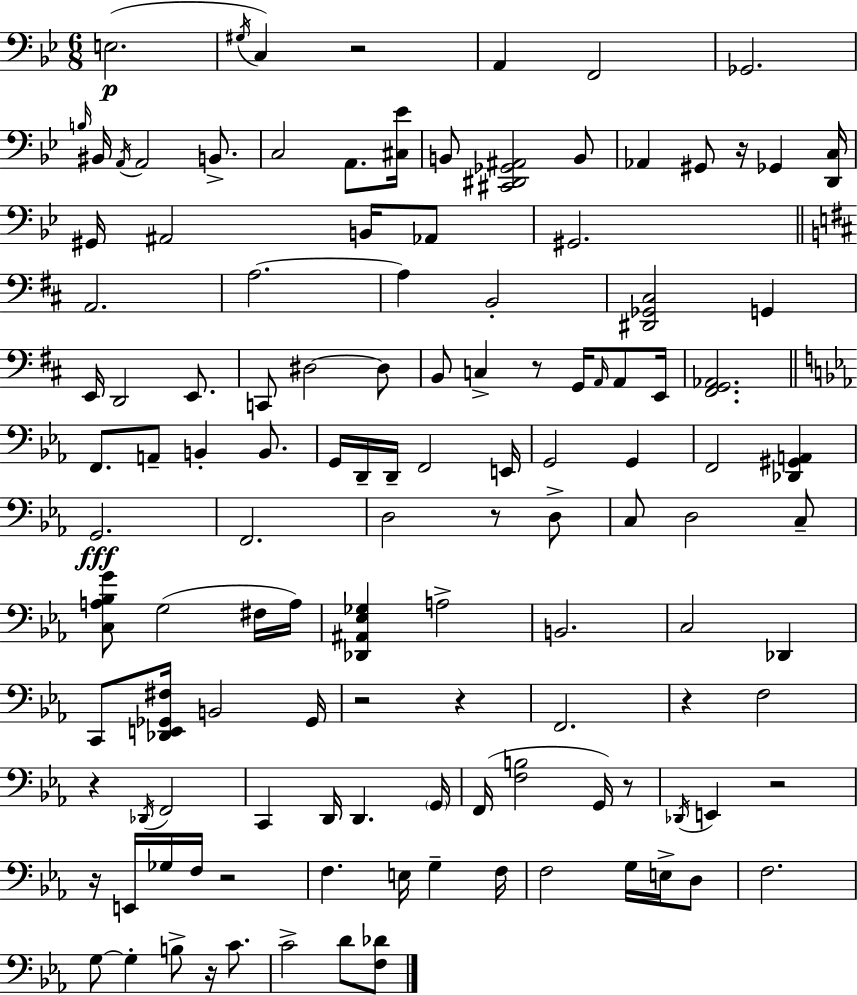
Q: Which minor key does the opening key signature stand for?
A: G minor